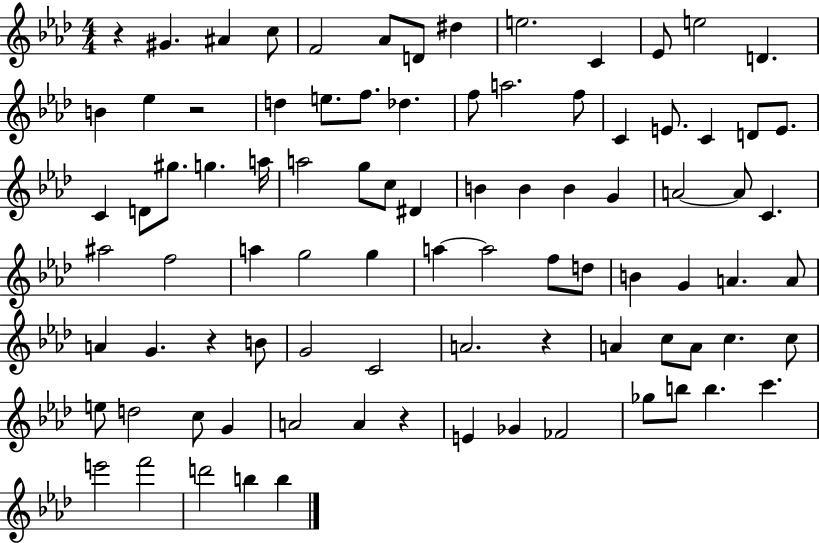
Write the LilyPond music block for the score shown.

{
  \clef treble
  \numericTimeSignature
  \time 4/4
  \key aes \major
  r4 gis'4. ais'4 c''8 | f'2 aes'8 d'8 dis''4 | e''2. c'4 | ees'8 e''2 d'4. | \break b'4 ees''4 r2 | d''4 e''8. f''8. des''4. | f''8 a''2. f''8 | c'4 e'8. c'4 d'8 e'8. | \break c'4 d'8 gis''8. g''4. a''16 | a''2 g''8 c''8 dis'4 | b'4 b'4 b'4 g'4 | a'2~ a'8 c'4. | \break ais''2 f''2 | a''4 g''2 g''4 | a''4~ a''2 f''8 d''8 | b'4 g'4 a'4. a'8 | \break a'4 g'4. r4 b'8 | g'2 c'2 | a'2. r4 | a'4 c''8 a'8 c''4. c''8 | \break e''8 d''2 c''8 g'4 | a'2 a'4 r4 | e'4 ges'4 fes'2 | ges''8 b''8 b''4. c'''4. | \break e'''2 f'''2 | d'''2 b''4 b''4 | \bar "|."
}